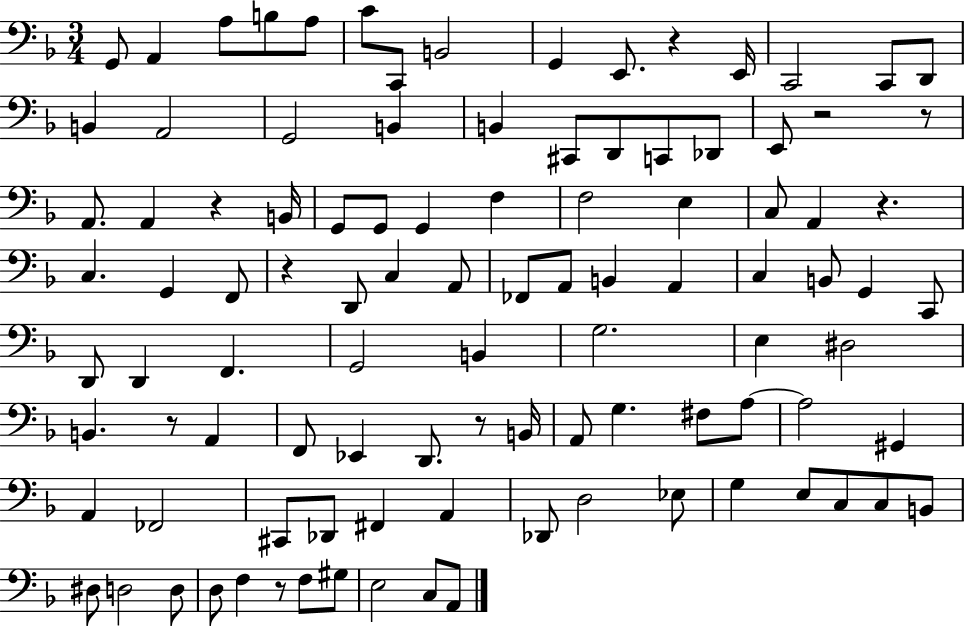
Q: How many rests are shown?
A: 9